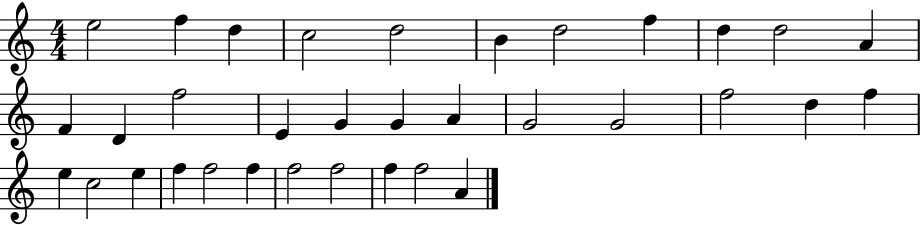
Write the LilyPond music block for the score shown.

{
  \clef treble
  \numericTimeSignature
  \time 4/4
  \key c \major
  e''2 f''4 d''4 | c''2 d''2 | b'4 d''2 f''4 | d''4 d''2 a'4 | \break f'4 d'4 f''2 | e'4 g'4 g'4 a'4 | g'2 g'2 | f''2 d''4 f''4 | \break e''4 c''2 e''4 | f''4 f''2 f''4 | f''2 f''2 | f''4 f''2 a'4 | \break \bar "|."
}